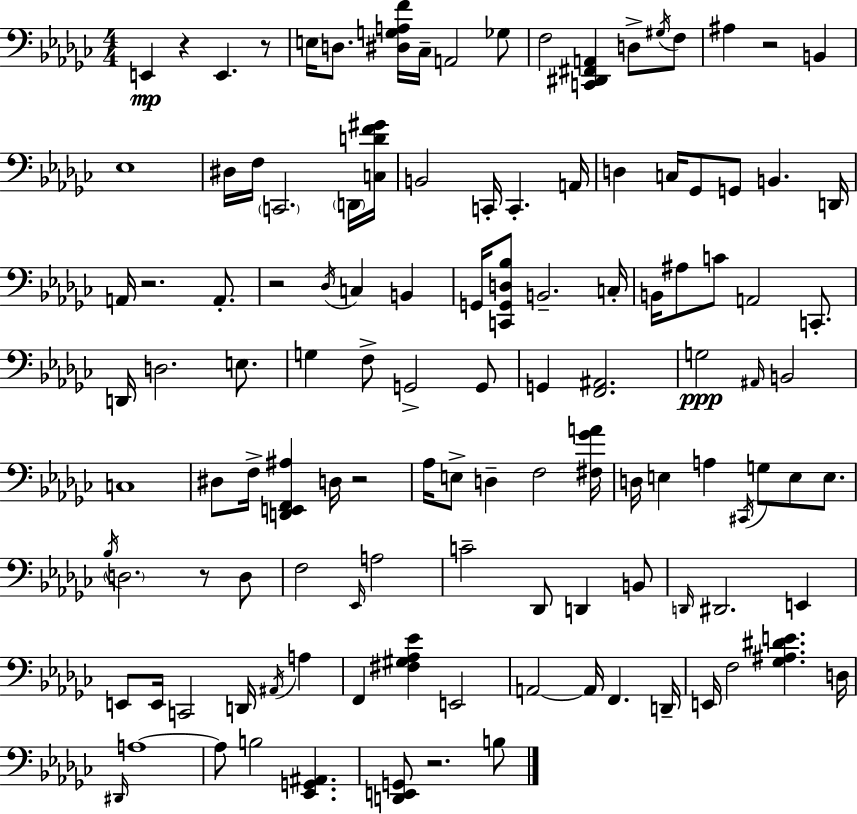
X:1
T:
M:4/4
L:1/8
K:Ebm clef=bass
!mp!=E,,2 z2 =E,,3 z | =E,/2 =D,3/2 [^D,=G,=A,F]/2 !tenuto!C,/2 =A,,4 _G, | F,4 [=C,,^D,,^F,,=A,,]2 !accent!=D, {/^G,/2} =F, | ^A,2 z4 =B,,2 |
E,8 | ^D,/2 F,/2 =C,,6 =D,,/2 [=C,=DF^G]/2 | =B,,4 .=C,,/2 .=C,,3 =A,,/2 | =D,2 =C,/2 G,, =G,, =B,,3 =D,,/2 |
=A,,/2 z6 .=A,,3/2 | z4 {/D,/2} =C,2 =B,,2 | =G,,/2 [=C,,=G,,=D,B,] !tenuto!=B,,6 .=C,/2 | =B,,/2 ^A, =C =A,,4 .=C,,3/2 |
=D,,/2 =D,6 =E,3/2 | =G,2 !accent!F, !accent!=G,,4 =G,, | =G,,2 [F,,^A,,]6 | !ppp!=G,4 {^A,,/2} =B,,4 |
=C,8 | ^D, !accent!F,/2 [=D,,=E,,F,,^A,]2 =D,/2 z4 | A,/2 !accent!=E, !tenuto!=D,2 F,4 [^F,G=A]/2 | =D,/2 =E,2 =A,2 {/^C,,/2} =G, =E, =E,3/2 |
{/B,/2} =D,6 z =D, | F,4 {E,,/2} =A,4 | !tenuto!=C4 D,, =D,,2 =B,, | {=D,,/2} ^D,,6 =E,,2 |
=E,, =E,,/2 =C,,4 =D,,/2 {/^A,,/2} =A,2 | F,,2 [^F,^G,A,E]2 =E,,4 | =A,,4- =A,,/2 F,,3 !tenuto!=D,,/2 | =E,,/2 F,4 [G,^A,^D=E]3 =D,/2 |
{^D,,/2} =A,8- | =A, =B,4 [E,,=G,,^A,,]3 | [=D,,=E,,=G,,] z6 =B, |]